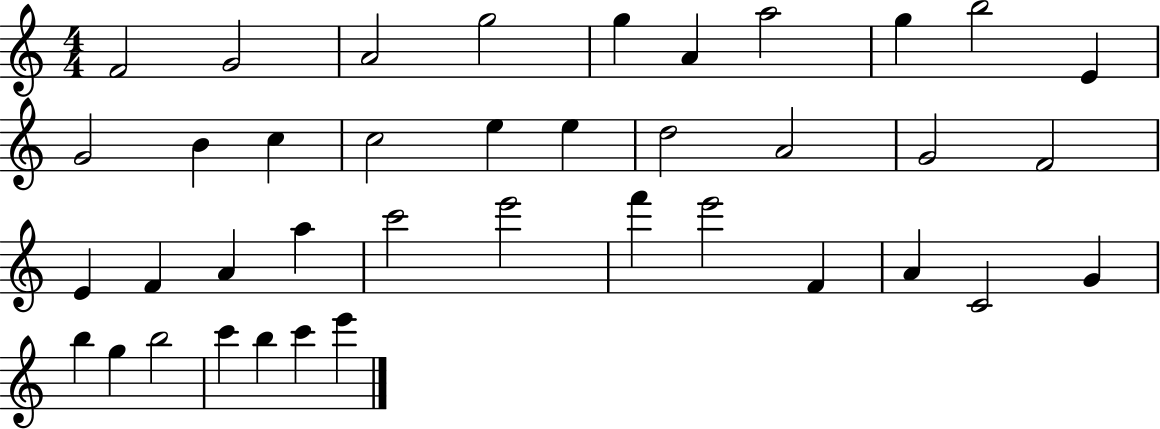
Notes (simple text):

F4/h G4/h A4/h G5/h G5/q A4/q A5/h G5/q B5/h E4/q G4/h B4/q C5/q C5/h E5/q E5/q D5/h A4/h G4/h F4/h E4/q F4/q A4/q A5/q C6/h E6/h F6/q E6/h F4/q A4/q C4/h G4/q B5/q G5/q B5/h C6/q B5/q C6/q E6/q